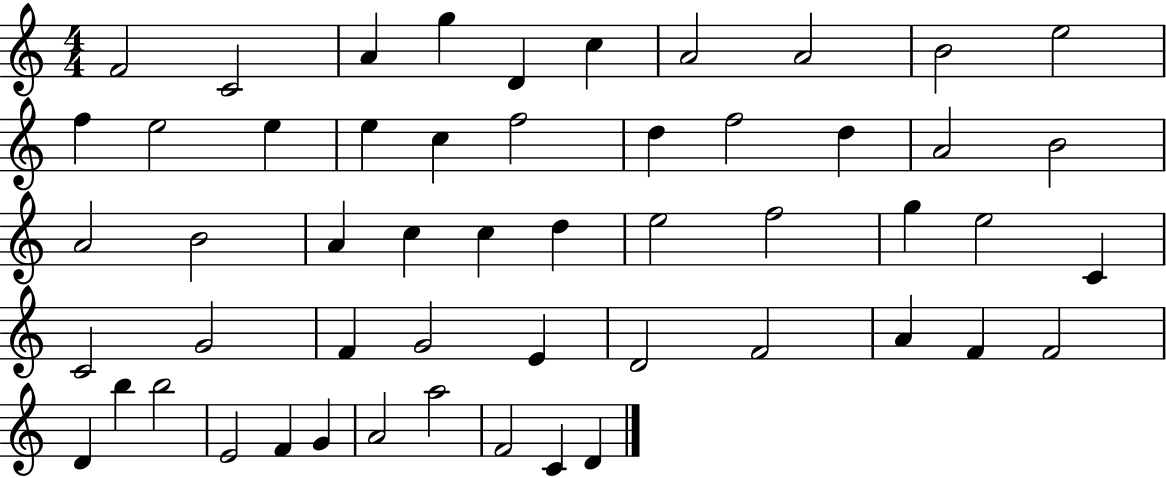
F4/h C4/h A4/q G5/q D4/q C5/q A4/h A4/h B4/h E5/h F5/q E5/h E5/q E5/q C5/q F5/h D5/q F5/h D5/q A4/h B4/h A4/h B4/h A4/q C5/q C5/q D5/q E5/h F5/h G5/q E5/h C4/q C4/h G4/h F4/q G4/h E4/q D4/h F4/h A4/q F4/q F4/h D4/q B5/q B5/h E4/h F4/q G4/q A4/h A5/h F4/h C4/q D4/q